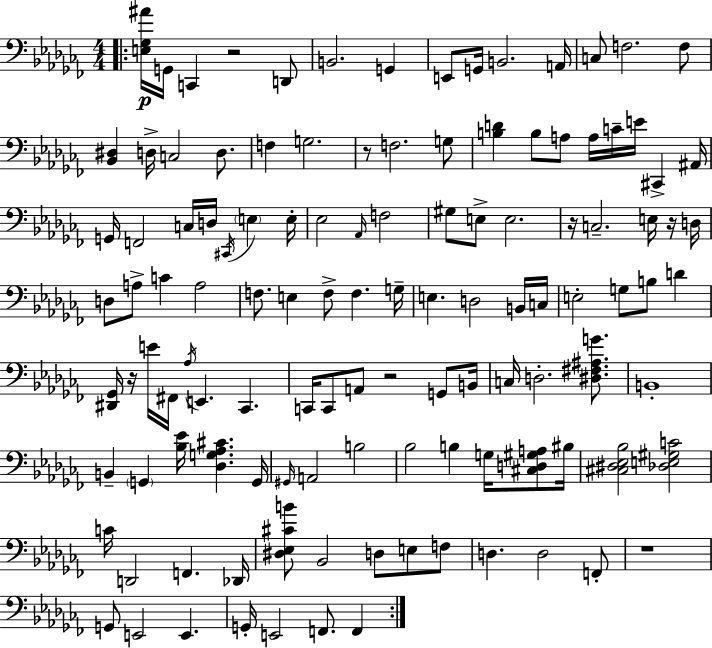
{
  \clef bass
  \numericTimeSignature
  \time 4/4
  \key aes \minor
  \repeat volta 2 { \bar ".|:" <e ges ais'>16\p g,16 c,4 r2 d,8 | b,2. g,4 | e,8 g,16 b,2. a,16 | c8 f2. f8 | \break <bes, dis>4 d16-> c2 d8. | f4 g2. | r8 f2. g8 | <b d'>4 b8 a8 a16 c'16-- e'16 cis,4-> ais,16 | \break g,16 f,2 c16 d16 \acciaccatura { cis,16 } \parenthesize e4 e16-. | ees2 \grace { aes,16 } f2 | gis8 e8-> e2. | r16 c2.-- e16 r16 d16 | \break d8 a8-> c'4 a2 | f8. e4 f8-> f4. g16-- | e4. d2 b,16 c16 | e2-. g8 b8 d'4 | \break <dis, ges,>16 r16 e'16 fis,16 \acciaccatura { aes16 } e,4. ces,4. | c,16 c,8 a,8 r2 g,8 b,16 | c16 d2.-. <dis fis ais g'>8. | b,1-. | \break b,4-- \parenthesize g,4 <bes ees'>16 <des g aes cis'>4. g,16 | \grace { gis,16 } a,2 b2 | bes2 b4 g16 <cis d gis a>8 bis16 | <cis dis ees bes>2 <des e gis c'>2 | \break c'16 d,2 f,4. des,16 | <dis ees cis' b'>8 bes,2 d8 e8 f8 | d4. d2 f,8-. | r1 | \break g,8 e,2 e,4. | g,16-. e,2 f,8. f,4 | }
}